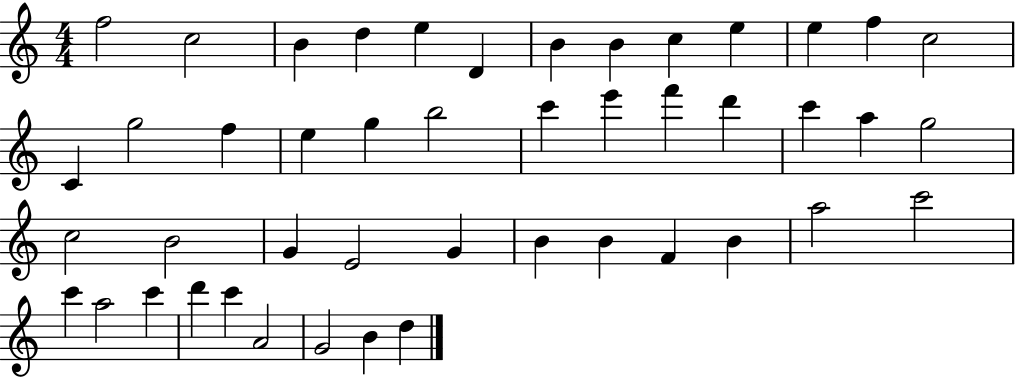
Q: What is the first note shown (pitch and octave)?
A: F5